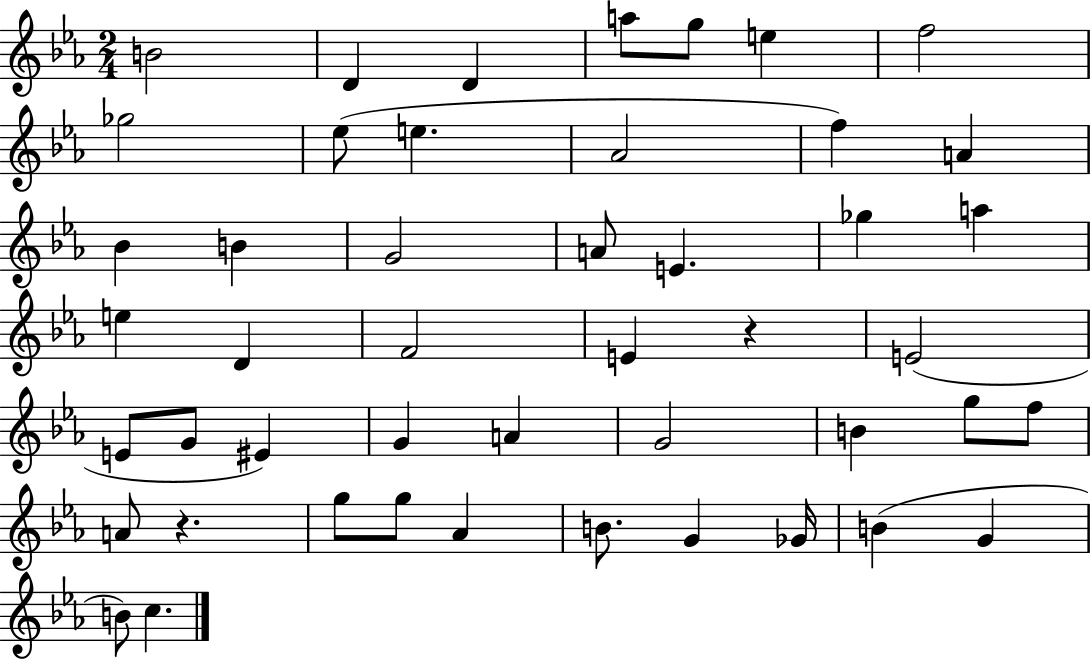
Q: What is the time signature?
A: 2/4